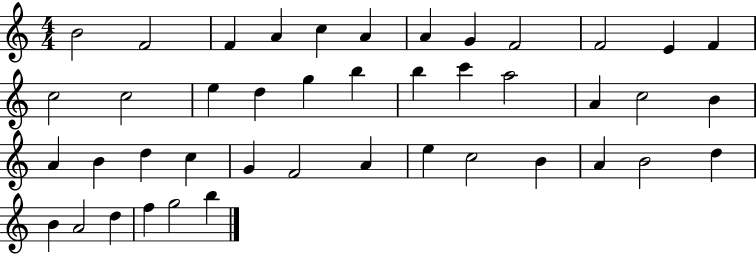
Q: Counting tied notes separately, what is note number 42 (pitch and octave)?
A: G5